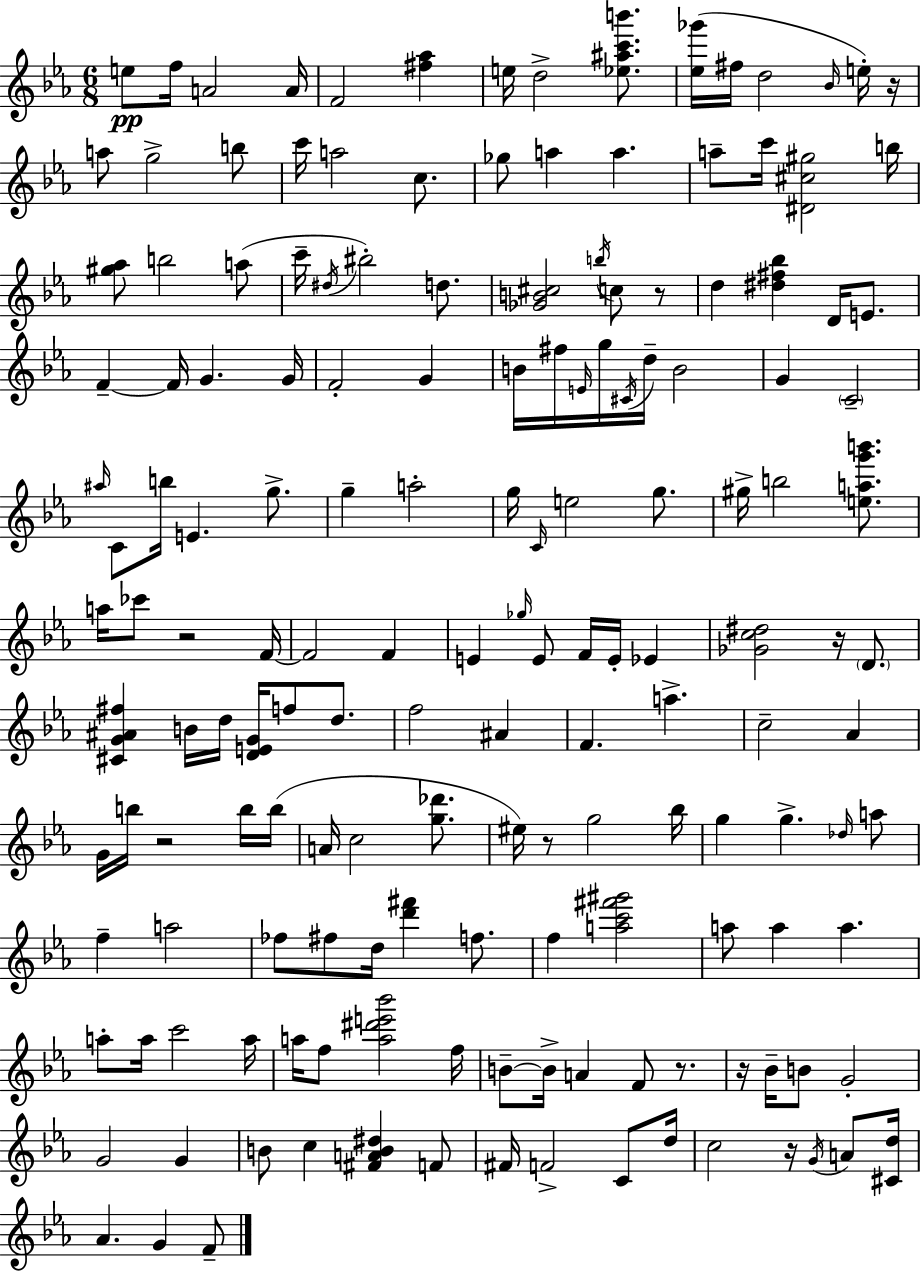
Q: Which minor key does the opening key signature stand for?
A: C minor